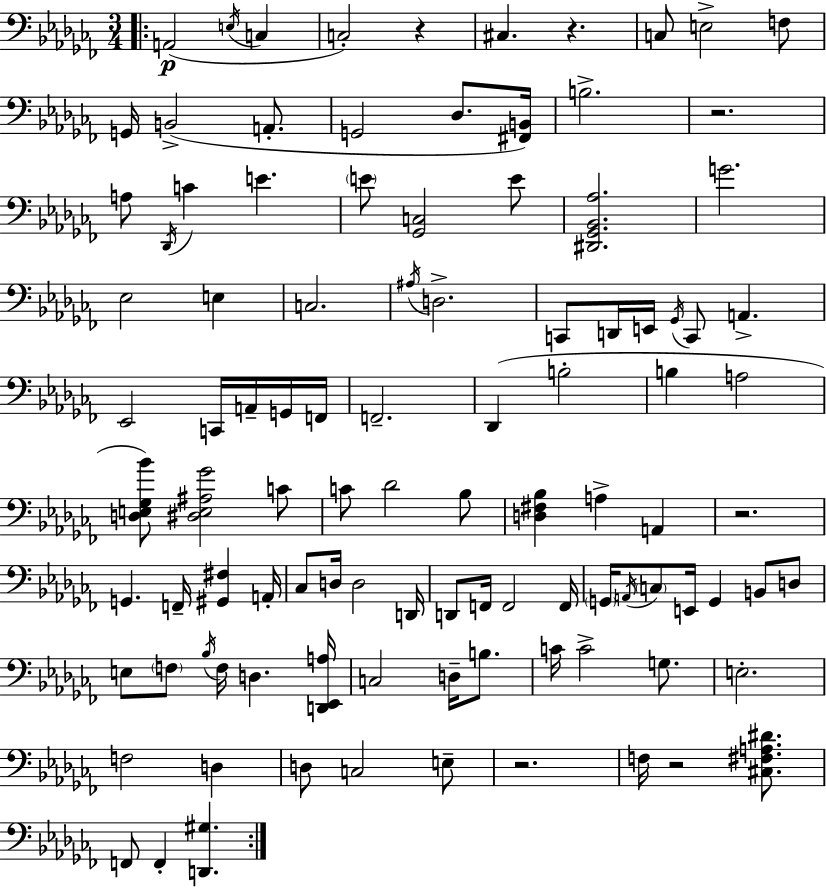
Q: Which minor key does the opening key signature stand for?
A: Ab minor